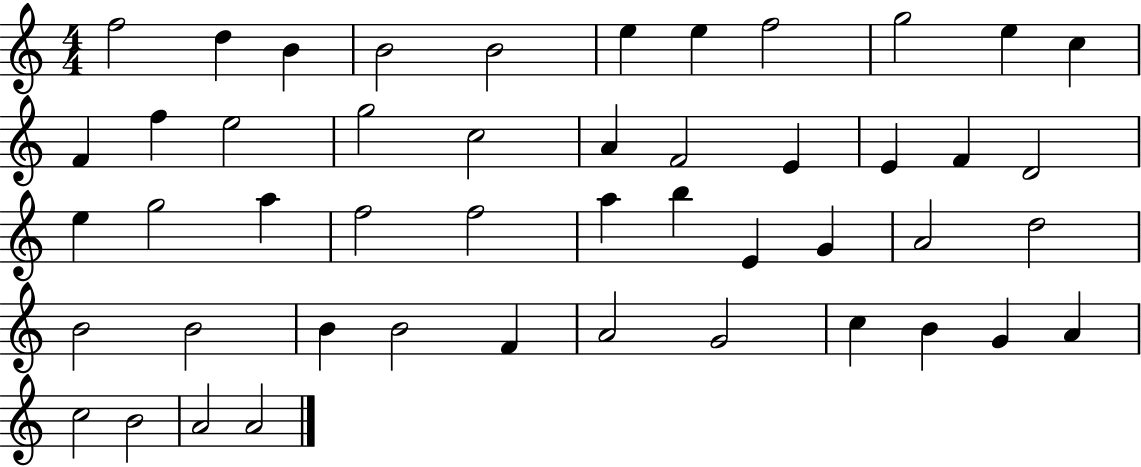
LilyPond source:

{
  \clef treble
  \numericTimeSignature
  \time 4/4
  \key c \major
  f''2 d''4 b'4 | b'2 b'2 | e''4 e''4 f''2 | g''2 e''4 c''4 | \break f'4 f''4 e''2 | g''2 c''2 | a'4 f'2 e'4 | e'4 f'4 d'2 | \break e''4 g''2 a''4 | f''2 f''2 | a''4 b''4 e'4 g'4 | a'2 d''2 | \break b'2 b'2 | b'4 b'2 f'4 | a'2 g'2 | c''4 b'4 g'4 a'4 | \break c''2 b'2 | a'2 a'2 | \bar "|."
}